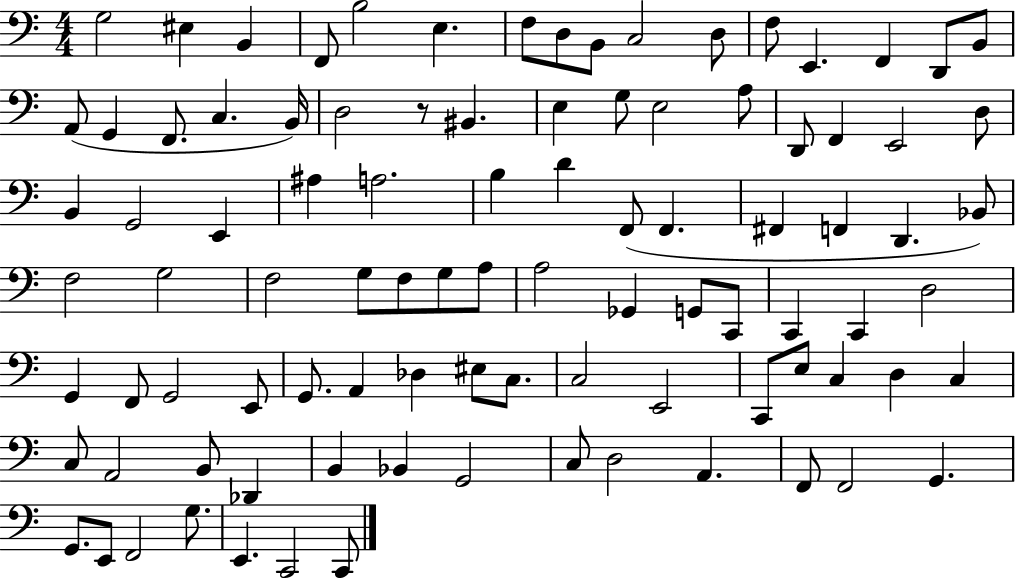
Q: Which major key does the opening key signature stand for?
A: C major